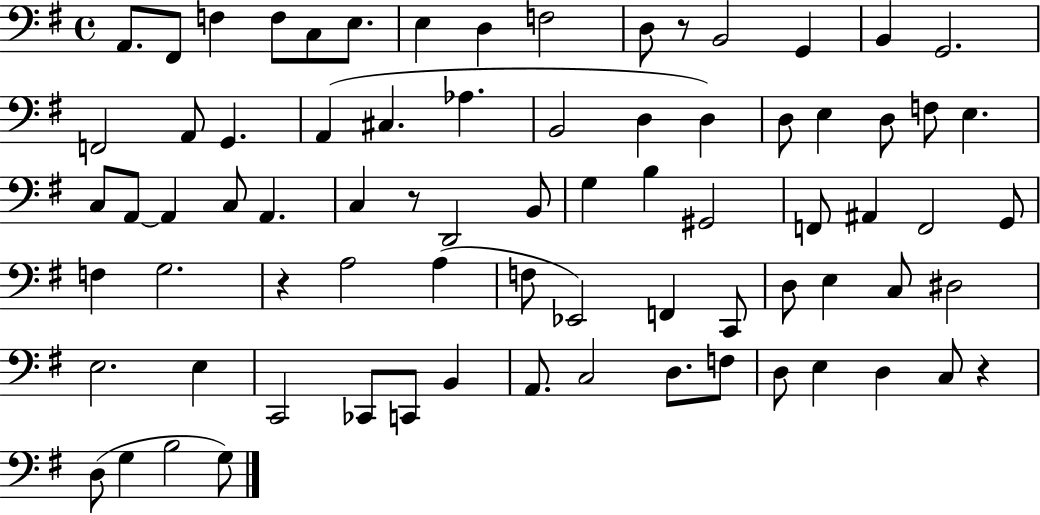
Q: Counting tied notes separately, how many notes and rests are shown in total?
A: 77